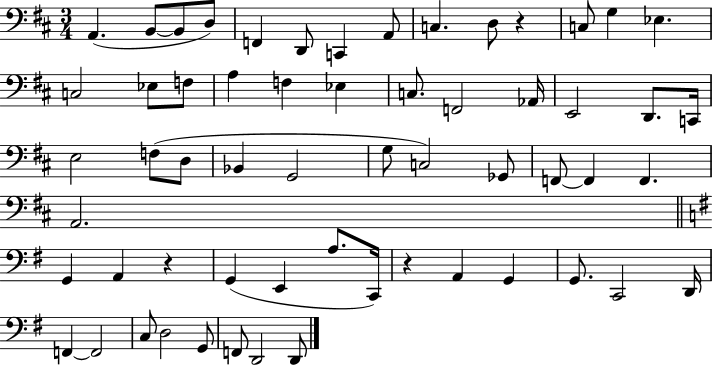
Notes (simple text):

A2/q. B2/e B2/e D3/e F2/q D2/e C2/q A2/e C3/q. D3/e R/q C3/e G3/q Eb3/q. C3/h Eb3/e F3/e A3/q F3/q Eb3/q C3/e. F2/h Ab2/s E2/h D2/e. C2/s E3/h F3/e D3/e Bb2/q G2/h G3/e C3/h Gb2/e F2/e F2/q F2/q. A2/h. G2/q A2/q R/q G2/q E2/q A3/e. C2/s R/q A2/q G2/q G2/e. C2/h D2/s F2/q F2/h C3/e D3/h G2/e F2/e D2/h D2/e